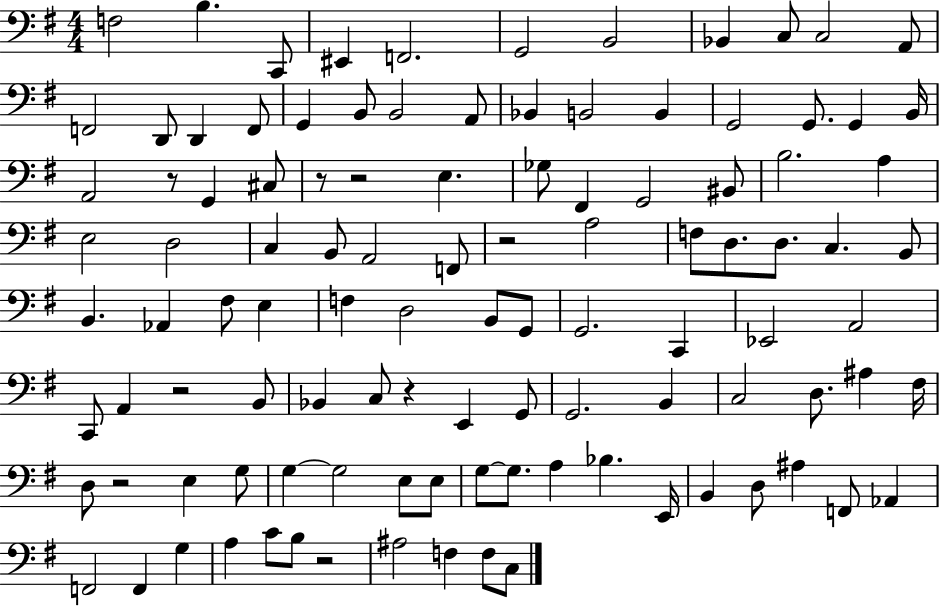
{
  \clef bass
  \numericTimeSignature
  \time 4/4
  \key g \major
  f2 b4. c,8 | eis,4 f,2. | g,2 b,2 | bes,4 c8 c2 a,8 | \break f,2 d,8 d,4 f,8 | g,4 b,8 b,2 a,8 | bes,4 b,2 b,4 | g,2 g,8. g,4 b,16 | \break a,2 r8 g,4 cis8 | r8 r2 e4. | ges8 fis,4 g,2 bis,8 | b2. a4 | \break e2 d2 | c4 b,8 a,2 f,8 | r2 a2 | f8 d8. d8. c4. b,8 | \break b,4. aes,4 fis8 e4 | f4 d2 b,8 g,8 | g,2. c,4 | ees,2 a,2 | \break c,8 a,4 r2 b,8 | bes,4 c8 r4 e,4 g,8 | g,2. b,4 | c2 d8. ais4 fis16 | \break d8 r2 e4 g8 | g4~ g2 e8 e8 | g8~ g8. a4 bes4. e,16 | b,4 d8 ais4 f,8 aes,4 | \break f,2 f,4 g4 | a4 c'8 b8 r2 | ais2 f4 f8 c8 | \bar "|."
}